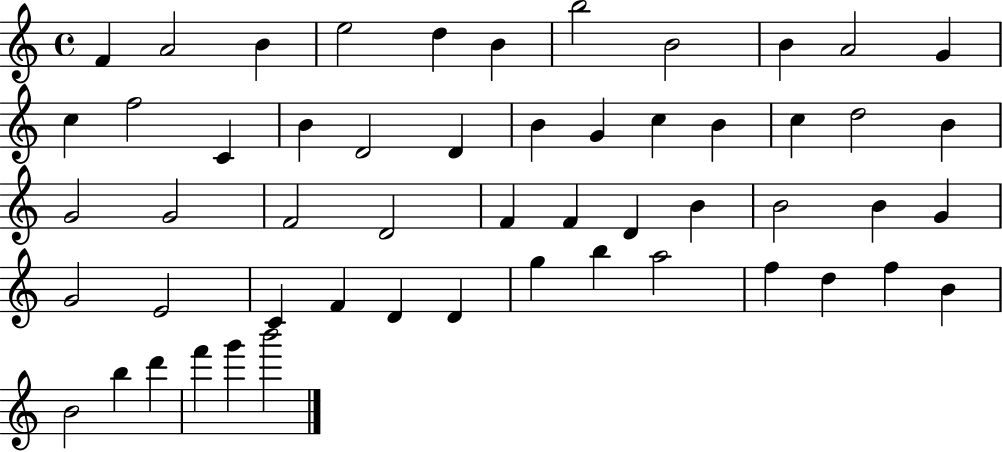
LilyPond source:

{
  \clef treble
  \time 4/4
  \defaultTimeSignature
  \key c \major
  f'4 a'2 b'4 | e''2 d''4 b'4 | b''2 b'2 | b'4 a'2 g'4 | \break c''4 f''2 c'4 | b'4 d'2 d'4 | b'4 g'4 c''4 b'4 | c''4 d''2 b'4 | \break g'2 g'2 | f'2 d'2 | f'4 f'4 d'4 b'4 | b'2 b'4 g'4 | \break g'2 e'2 | c'4 f'4 d'4 d'4 | g''4 b''4 a''2 | f''4 d''4 f''4 b'4 | \break b'2 b''4 d'''4 | f'''4 g'''4 b'''2 | \bar "|."
}